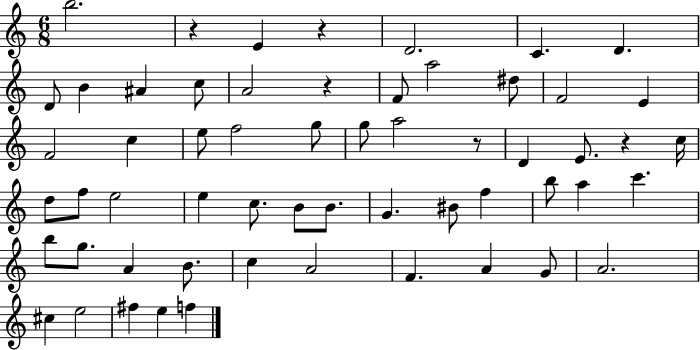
{
  \clef treble
  \numericTimeSignature
  \time 6/8
  \key c \major
  b''2. | r4 e'4 r4 | d'2. | c'4. d'4. | \break d'8 b'4 ais'4 c''8 | a'2 r4 | f'8 a''2 dis''8 | f'2 e'4 | \break f'2 c''4 | e''8 f''2 g''8 | g''8 a''2 r8 | d'4 e'8. r4 c''16 | \break d''8 f''8 e''2 | e''4 c''8. b'8 b'8. | g'4. bis'8 f''4 | b''8 a''4 c'''4. | \break b''8 g''8. a'4 b'8. | c''4 a'2 | f'4. a'4 g'8 | a'2. | \break cis''4 e''2 | fis''4 e''4 f''4 | \bar "|."
}